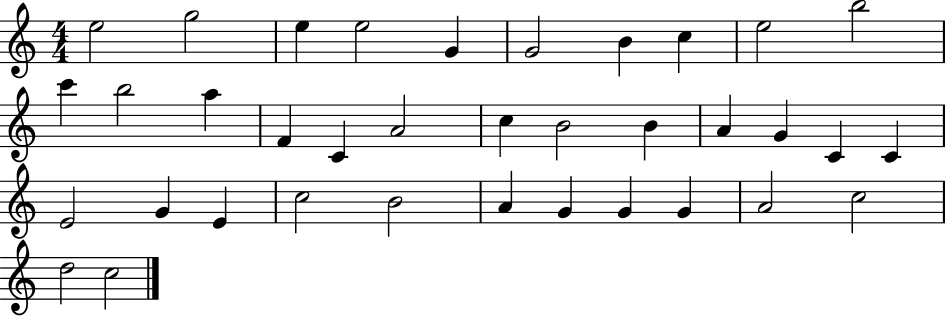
E5/h G5/h E5/q E5/h G4/q G4/h B4/q C5/q E5/h B5/h C6/q B5/h A5/q F4/q C4/q A4/h C5/q B4/h B4/q A4/q G4/q C4/q C4/q E4/h G4/q E4/q C5/h B4/h A4/q G4/q G4/q G4/q A4/h C5/h D5/h C5/h